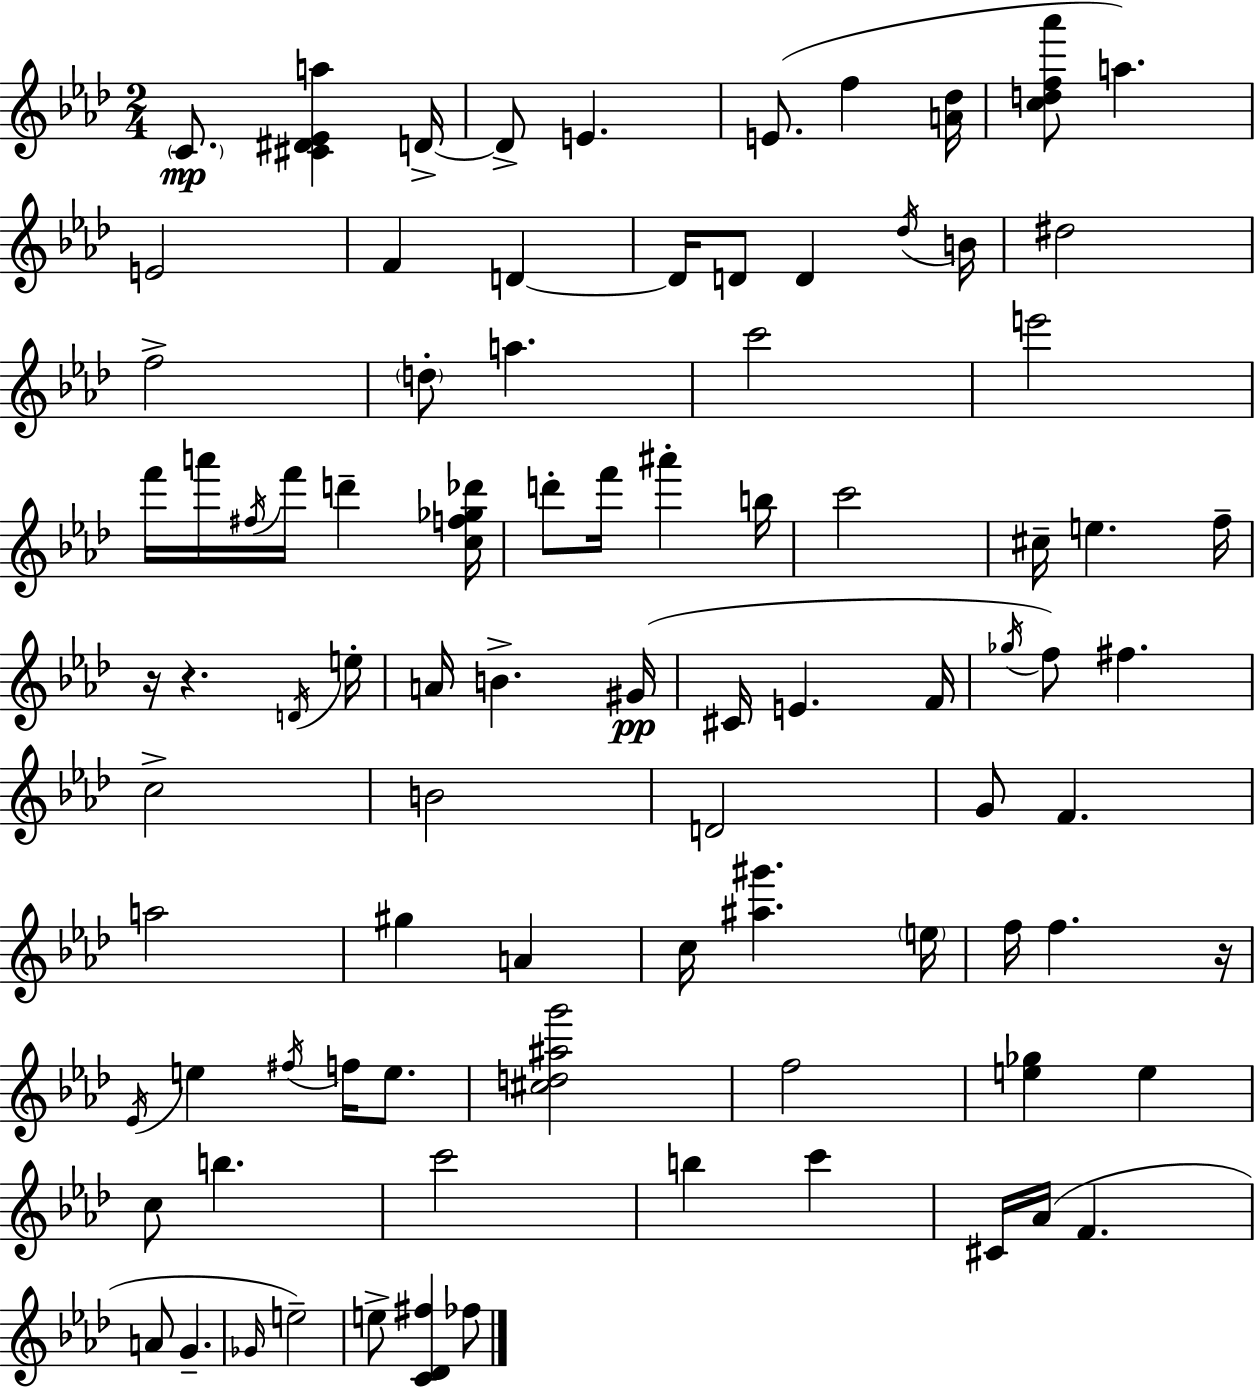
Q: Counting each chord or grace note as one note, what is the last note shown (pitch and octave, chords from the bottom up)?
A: Fb5